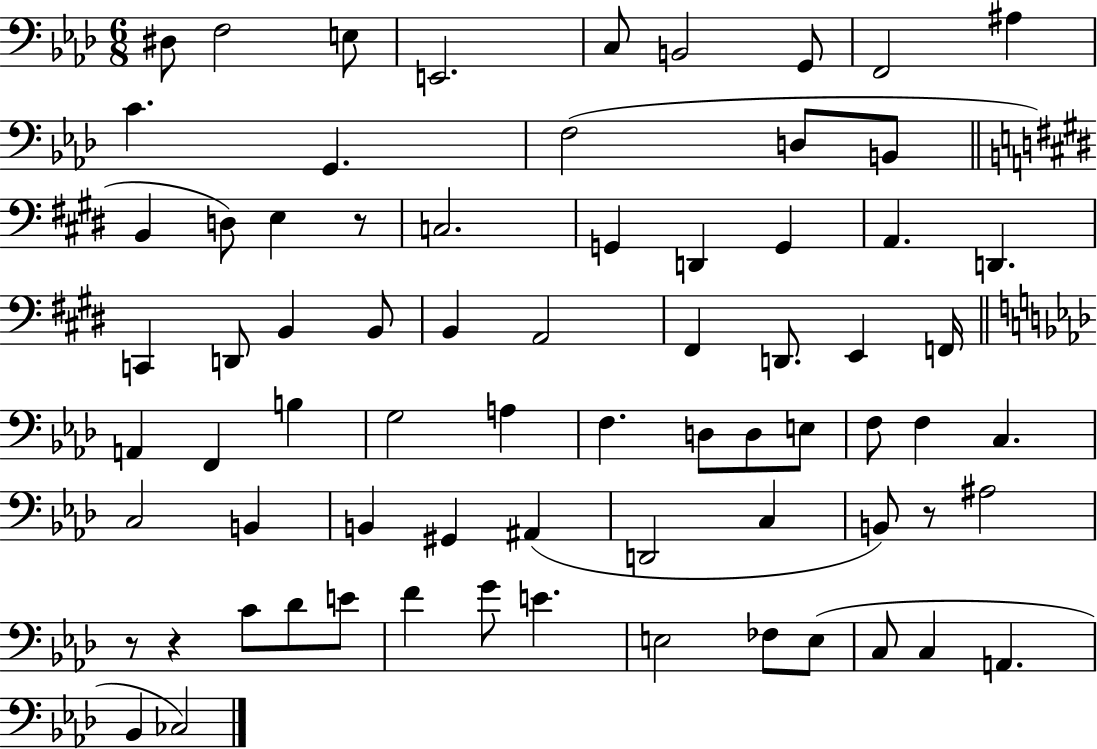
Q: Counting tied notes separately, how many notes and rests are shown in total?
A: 72